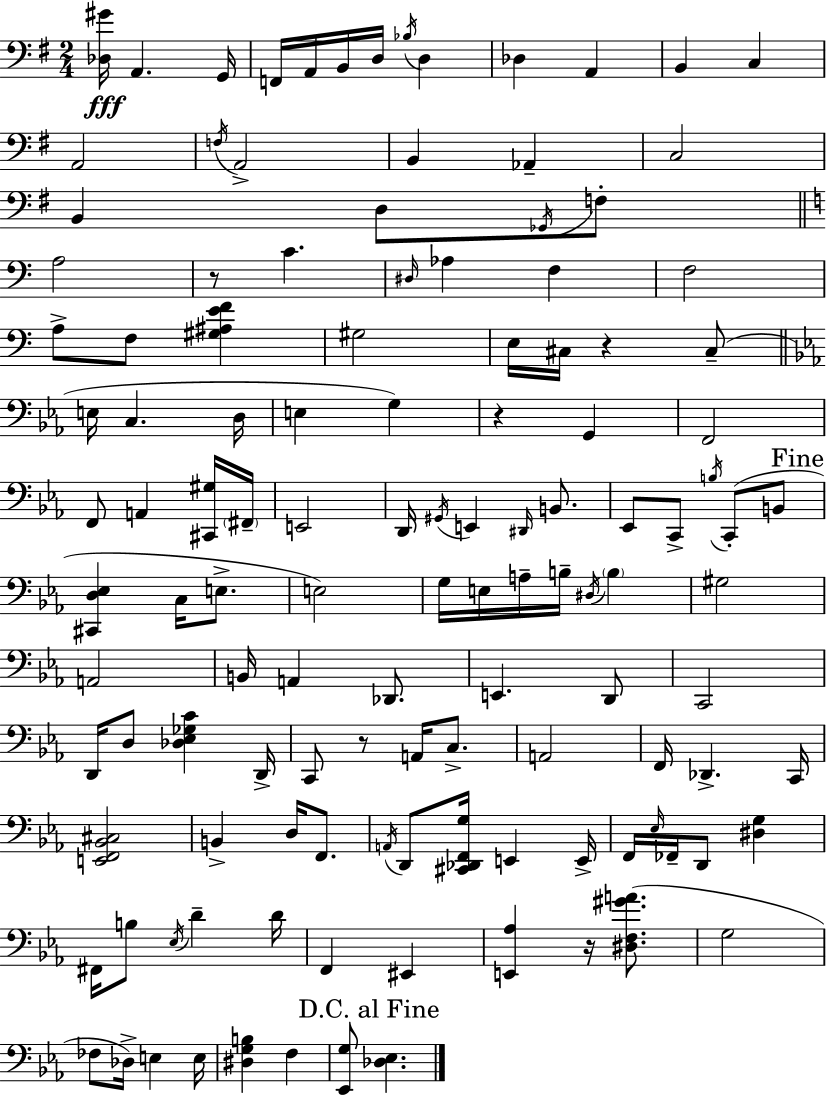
[Db3,G#4]/s A2/q. G2/s F2/s A2/s B2/s D3/s {Bb3/s} D3/q Db3/q A2/q B2/q C3/q A2/h {F3/s} A2/h B2/q Ab2/q C3/h B2/q D3/e {Gb2/s} F3/e A3/h R/e C4/q. {D#3/s} Ab3/q F3/q F3/h A3/e F3/e [G#3,A#3,E4,F4]/q G#3/h E3/s C#3/s R/q C#3/e E3/s C3/q. D3/s E3/q G3/q R/q G2/q F2/h F2/e A2/q [C#2,G#3]/s F#2/s E2/h D2/s {G#2/s} E2/q {D#2/s} B2/e. Eb2/e C2/e {B3/s} C2/e B2/e [C#2,D3,Eb3]/q C3/s E3/e. E3/h G3/s E3/s A3/s B3/s {D#3/s} B3/q G#3/h A2/h B2/s A2/q Db2/e. E2/q. D2/e C2/h D2/s D3/e [Db3,Eb3,Gb3,C4]/q D2/s C2/e R/e A2/s C3/e. A2/h F2/s Db2/q. C2/s [E2,F2,Bb2,C#3]/h B2/q D3/s F2/e. {A2/s} D2/e [C#2,Db2,F2,G3]/s E2/q E2/s F2/s {Eb3/s} Fb2/s D2/e [D#3,G3]/q F#2/s B3/e {Eb3/s} D4/q D4/s F2/q E#2/q [E2,Ab3]/q R/s [D#3,F3,G#4,A4]/e. G3/h Fb3/e Db3/s E3/q E3/s [D#3,G3,B3]/q F3/q [Eb2,G3]/e [Db3,Eb3]/q.